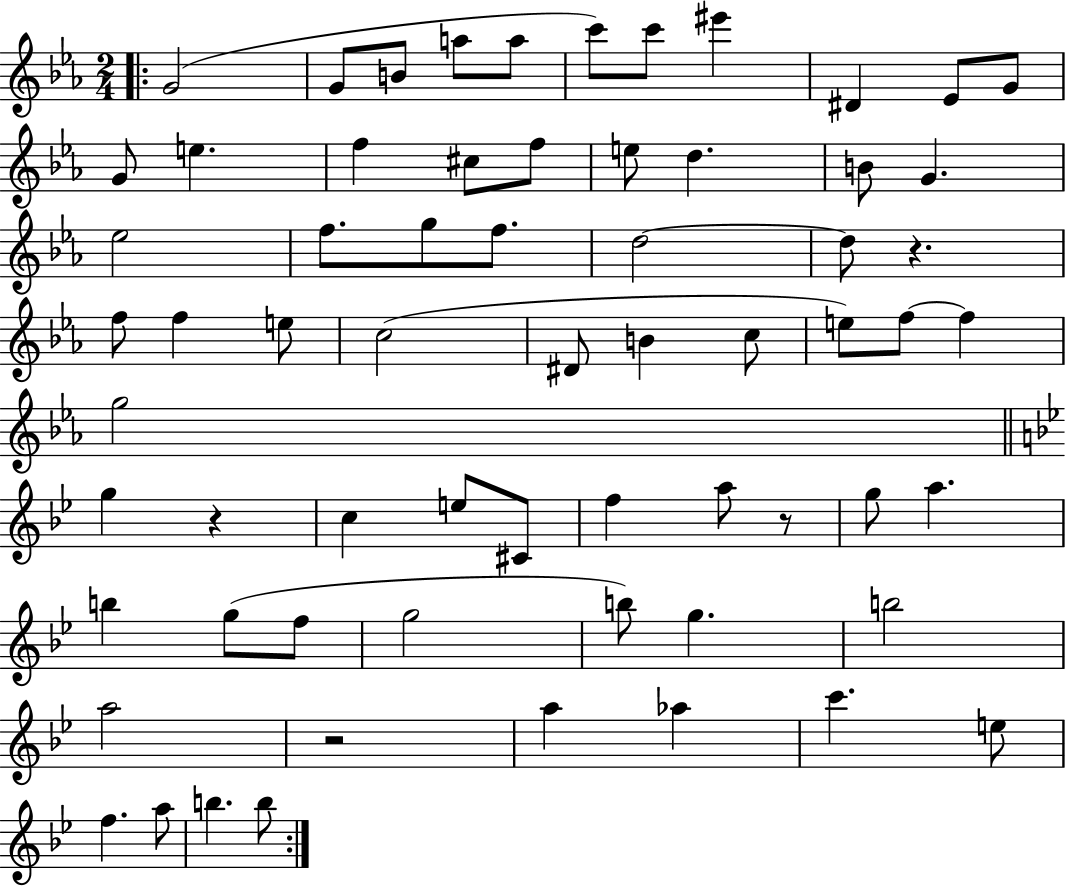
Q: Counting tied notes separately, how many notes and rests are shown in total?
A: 65